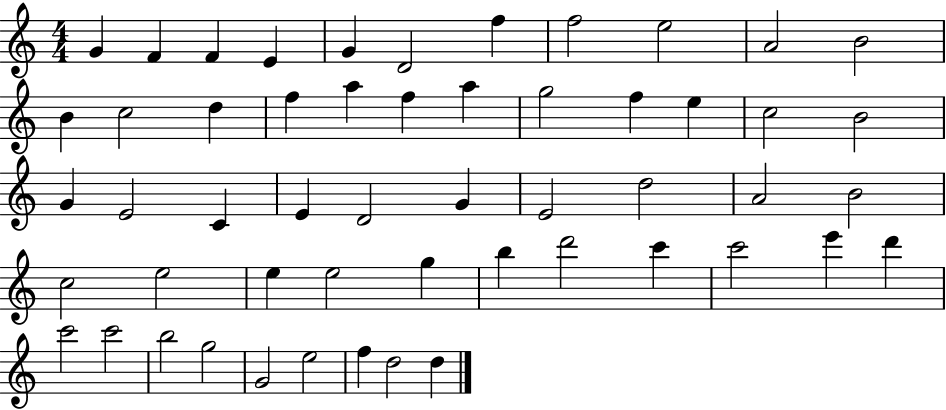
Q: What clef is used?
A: treble